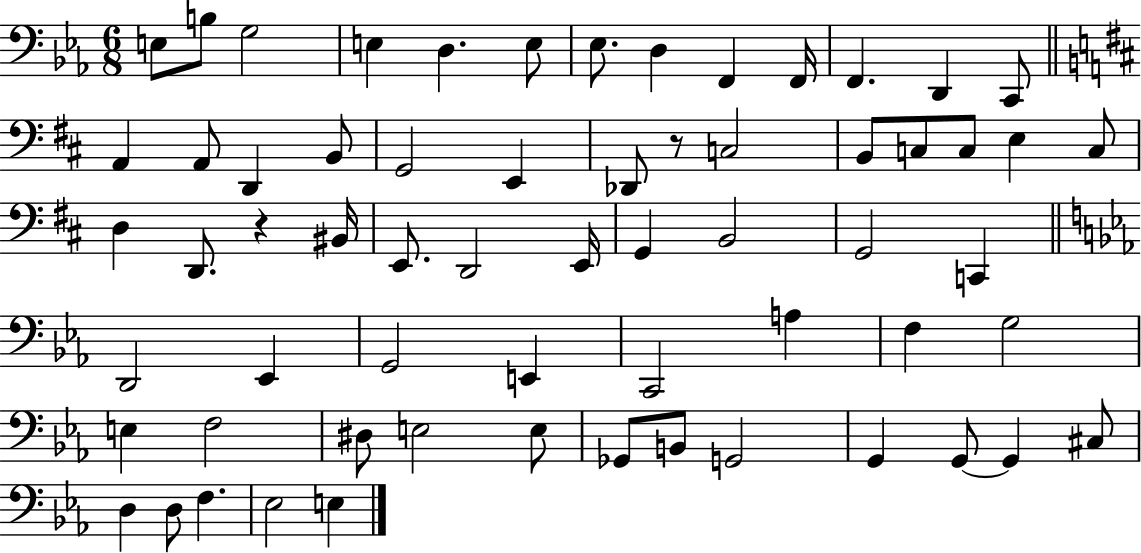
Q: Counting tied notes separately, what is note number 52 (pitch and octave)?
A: G2